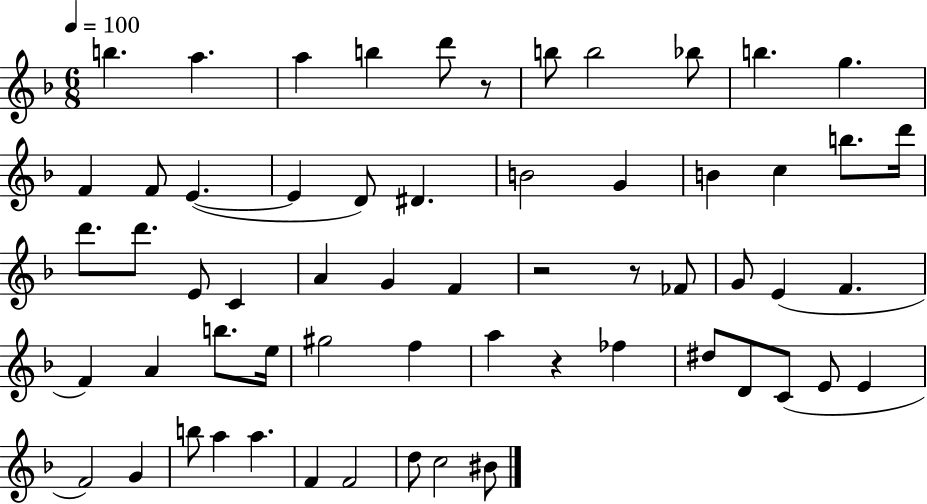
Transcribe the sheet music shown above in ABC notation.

X:1
T:
M:6/8
L:1/8
Q:1/4=100
K:F
=b3 a3 | a2 =b2 d' z | =b =b4 _b | =b3 g3 |
F2 F (E3- | E2 D) ^D3 | =B4 G2 | =B2 c2 =b3/2 d'/2 |
d'3/2 d'3/2 E C2 | A2 G2 F2 | z4 z _F | G (E2 F3 |
F2) A2 =b3/2 e/2 | ^g4 f2 | a2 z2 _f2 | ^d =D (C E E2 |
F4) G2 | =b a2 a3 | F2 F4 | d c4 ^B |]